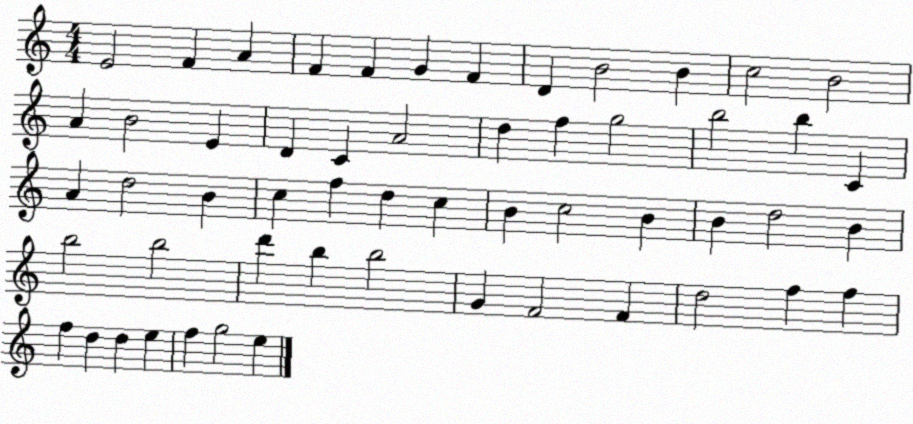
X:1
T:
M:4/4
L:1/8
K:C
E4 F2 A2 | F2 F2 G2 F2 | D2 B4 B2 | c4 B4 |
A2 B4 E2 | D2 C2 A4 | d2 f2 g4 | b4 b2 C2 |
A2 d4 B2 | c2 f2 d2 c2 | B2 c4 B2 | B2 d4 B2 |
b4 b4 | d'2 b2 b4 | G2 F4 F2 | d4 f2 f2 |
f2 d2 d2 e2 | f2 g4 e2 |]